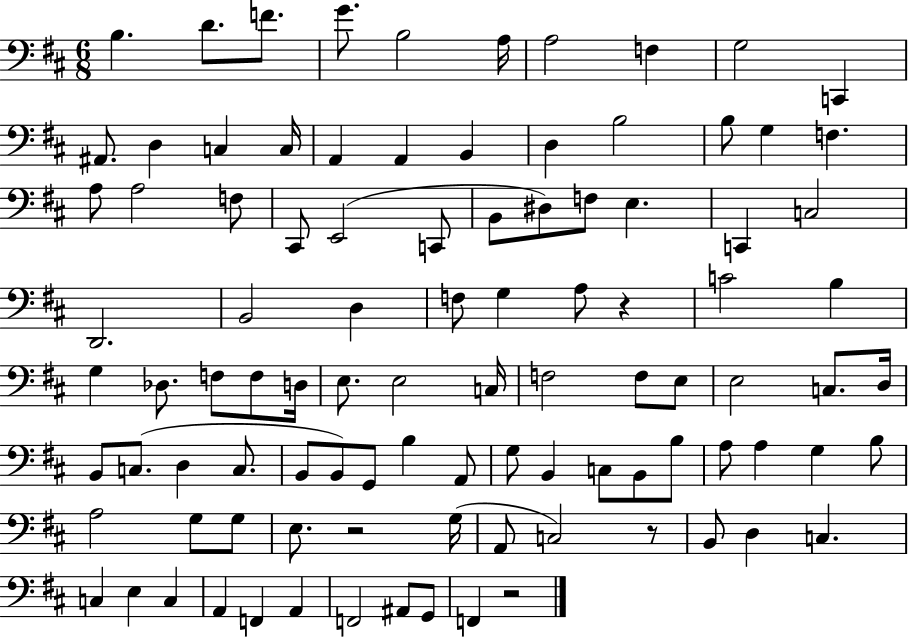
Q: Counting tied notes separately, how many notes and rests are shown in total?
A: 98